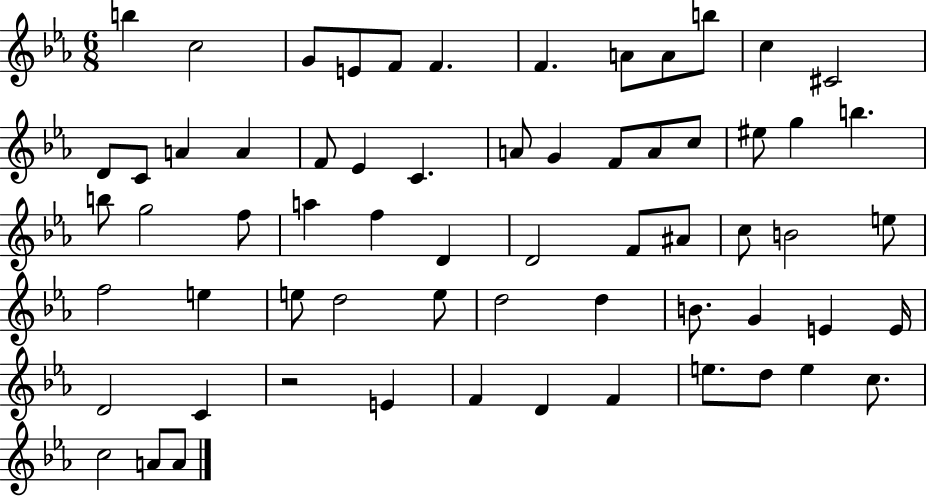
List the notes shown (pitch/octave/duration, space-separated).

B5/q C5/h G4/e E4/e F4/e F4/q. F4/q. A4/e A4/e B5/e C5/q C#4/h D4/e C4/e A4/q A4/q F4/e Eb4/q C4/q. A4/e G4/q F4/e A4/e C5/e E#5/e G5/q B5/q. B5/e G5/h F5/e A5/q F5/q D4/q D4/h F4/e A#4/e C5/e B4/h E5/e F5/h E5/q E5/e D5/h E5/e D5/h D5/q B4/e. G4/q E4/q E4/s D4/h C4/q R/h E4/q F4/q D4/q F4/q E5/e. D5/e E5/q C5/e. C5/h A4/e A4/e